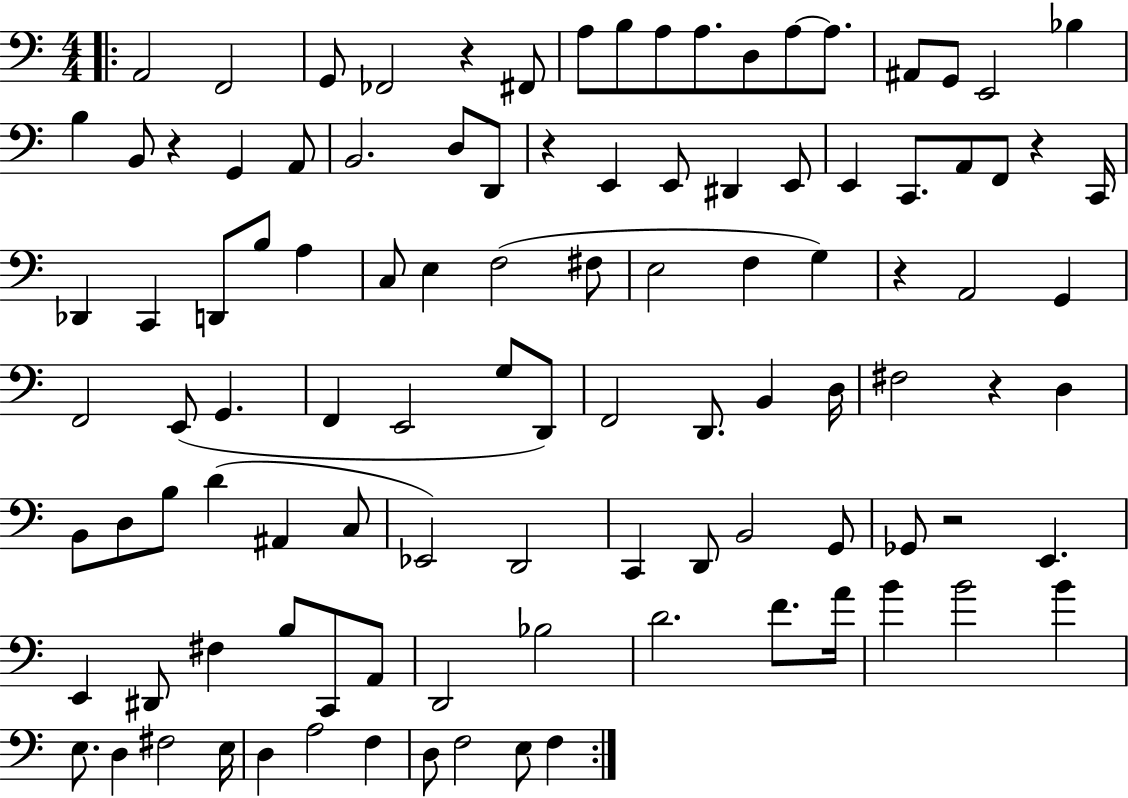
A2/h F2/h G2/e Fb2/h R/q F#2/e A3/e B3/e A3/e A3/e. D3/e A3/e A3/e. A#2/e G2/e E2/h Bb3/q B3/q B2/e R/q G2/q A2/e B2/h. D3/e D2/e R/q E2/q E2/e D#2/q E2/e E2/q C2/e. A2/e F2/e R/q C2/s Db2/q C2/q D2/e B3/e A3/q C3/e E3/q F3/h F#3/e E3/h F3/q G3/q R/q A2/h G2/q F2/h E2/e G2/q. F2/q E2/h G3/e D2/e F2/h D2/e. B2/q D3/s F#3/h R/q D3/q B2/e D3/e B3/e D4/q A#2/q C3/e Eb2/h D2/h C2/q D2/e B2/h G2/e Gb2/e R/h E2/q. E2/q D#2/e F#3/q B3/e C2/e A2/e D2/h Bb3/h D4/h. F4/e. A4/s B4/q B4/h B4/q E3/e. D3/q F#3/h E3/s D3/q A3/h F3/q D3/e F3/h E3/e F3/q